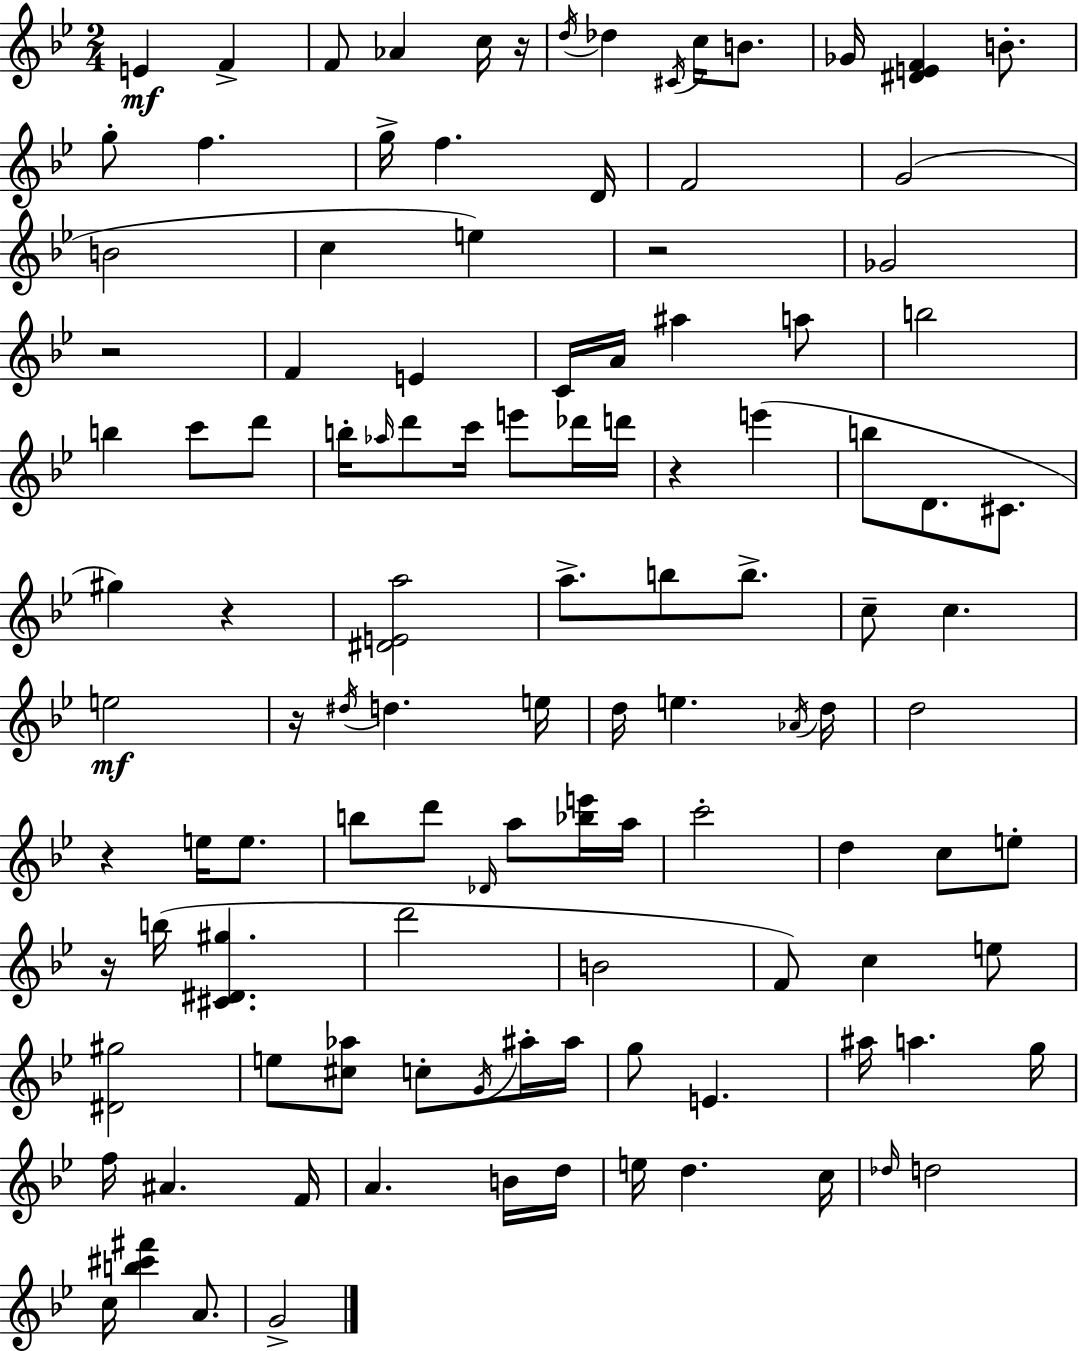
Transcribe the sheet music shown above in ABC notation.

X:1
T:
M:2/4
L:1/8
K:Gm
!mf!=E2 !accent!F2 | F _A2 c/2 z/2 | {/d/2} _d2 {/^C/2} =c/2 =B3/2 | _G/2 [^D=EF]2 .=B3/2 |
.g f3 | !accent!g/2 f3 D/2 | F4 | (G4 |
=B4 | c2 =e2) | z4 | _G4 |
z4 | F2 =E2 | C/2 A/2 ^a2 =a | =b4 |
=b2 c' d' | .=b/2 {_a/2} d' c'/2 =e' _d'/2 =d'/2 | z2 (=e'2 | =b D3/2 ^C3/2 |
^g2) z2 | [^D=Ea]4 | !accent!a3/2 =b !accent!=b3/2 | !tenuto!c c3 |
!mf!=e4 | z/2 {/^d/2} =d3 =e/2 | d/2 =e3 {/_A/2} d/2 | d4 |
z2 =e/2 =e3/2 | =b d' {_D/2} a [_b=e']/2 a/2 | .c'4 | d2 c .=e |
z/2 (=b/2 [^C^D^g]3 | d'4 | =B4 | F) c2 =e |
[^D^g]4 | =e [^c_a] .=c {/G/2} .^a/2 ^a/2 | g =E3 | ^a/2 =a3 g/2 |
f/2 ^A3 F/2 | A3 =B/2 d/2 | =e/2 d3 c/2 | {_d/2} =d4 |
c/2 [=b^c'^f']2 A3/2 | !accent!G4 |]